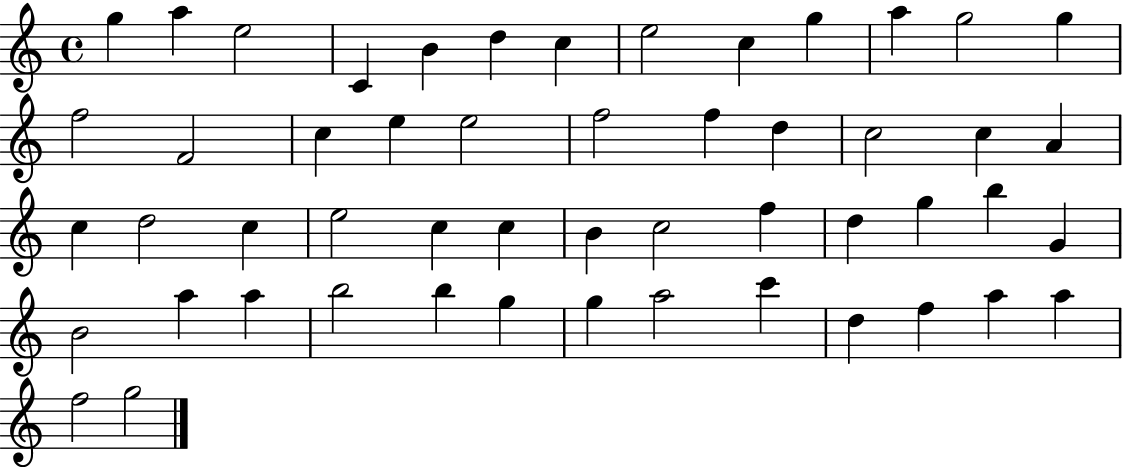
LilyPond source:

{
  \clef treble
  \time 4/4
  \defaultTimeSignature
  \key c \major
  g''4 a''4 e''2 | c'4 b'4 d''4 c''4 | e''2 c''4 g''4 | a''4 g''2 g''4 | \break f''2 f'2 | c''4 e''4 e''2 | f''2 f''4 d''4 | c''2 c''4 a'4 | \break c''4 d''2 c''4 | e''2 c''4 c''4 | b'4 c''2 f''4 | d''4 g''4 b''4 g'4 | \break b'2 a''4 a''4 | b''2 b''4 g''4 | g''4 a''2 c'''4 | d''4 f''4 a''4 a''4 | \break f''2 g''2 | \bar "|."
}